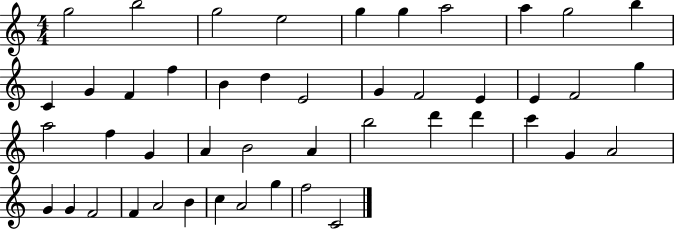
G5/h B5/h G5/h E5/h G5/q G5/q A5/h A5/q G5/h B5/q C4/q G4/q F4/q F5/q B4/q D5/q E4/h G4/q F4/h E4/q E4/q F4/h G5/q A5/h F5/q G4/q A4/q B4/h A4/q B5/h D6/q D6/q C6/q G4/q A4/h G4/q G4/q F4/h F4/q A4/h B4/q C5/q A4/h G5/q F5/h C4/h